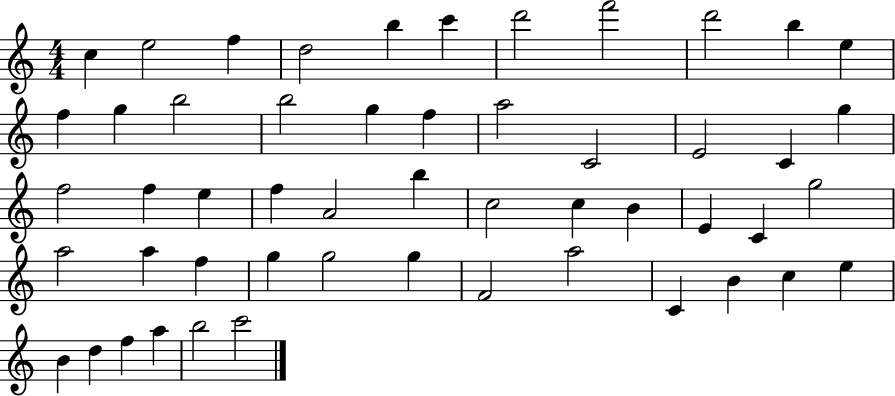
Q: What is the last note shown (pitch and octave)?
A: C6